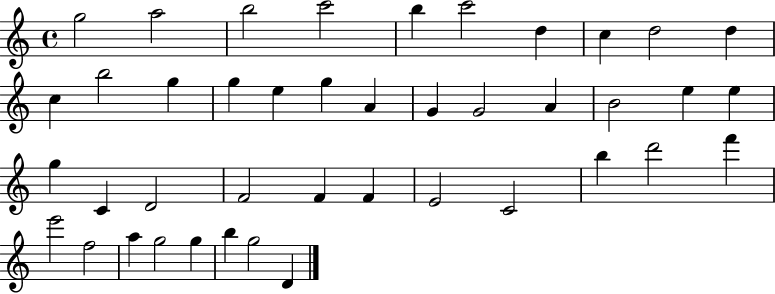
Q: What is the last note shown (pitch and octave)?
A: D4